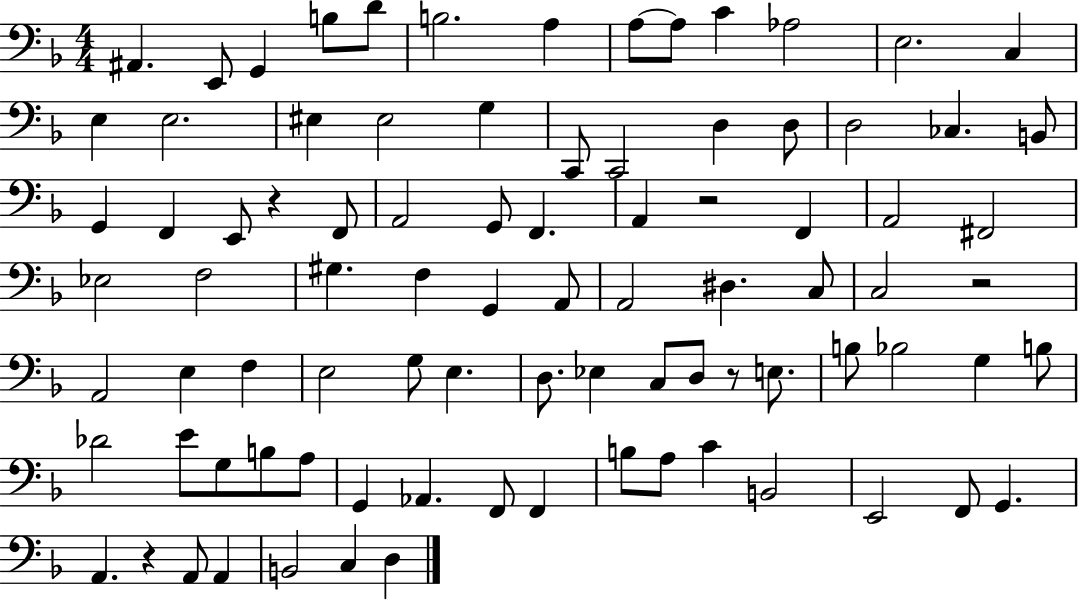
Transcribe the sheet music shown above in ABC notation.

X:1
T:
M:4/4
L:1/8
K:F clef=bass
^A,,3 E,, G,,2 =B, D | =B,6 A,2 | A,- A, C2 _A,4 | E,6 C,2 |
E,2 E,6 | ^E,2 ^E,4 G,2 | C,, C,,4 D,2 D, | D,4 _C,3 =B,, |
G,,2 F,,2 E,, z2 F,, | A,,4 G,, F,,3 | A,,2 z4 F,,2 | A,,4 ^F,,4 |
_E,4 F,4 | ^G,3 F,2 =G,,2 A,, | A,,4 ^D,3 C, | C,4 z4 |
A,,4 E,2 F,2 | E,4 G, E,3 | D,3/2 _E,2 C, D, z =E,3/2 | =B, _B,4 G,2 =B, |
_D4 E G, =B, A, | G,,2 _A,,3 F,, F,,2 | =B, A, C2 =B,,4 | E,,4 F,, G,,3 |
A,,3 z2 A,, A,,2 | =B,,4 C,2 D,2 |]